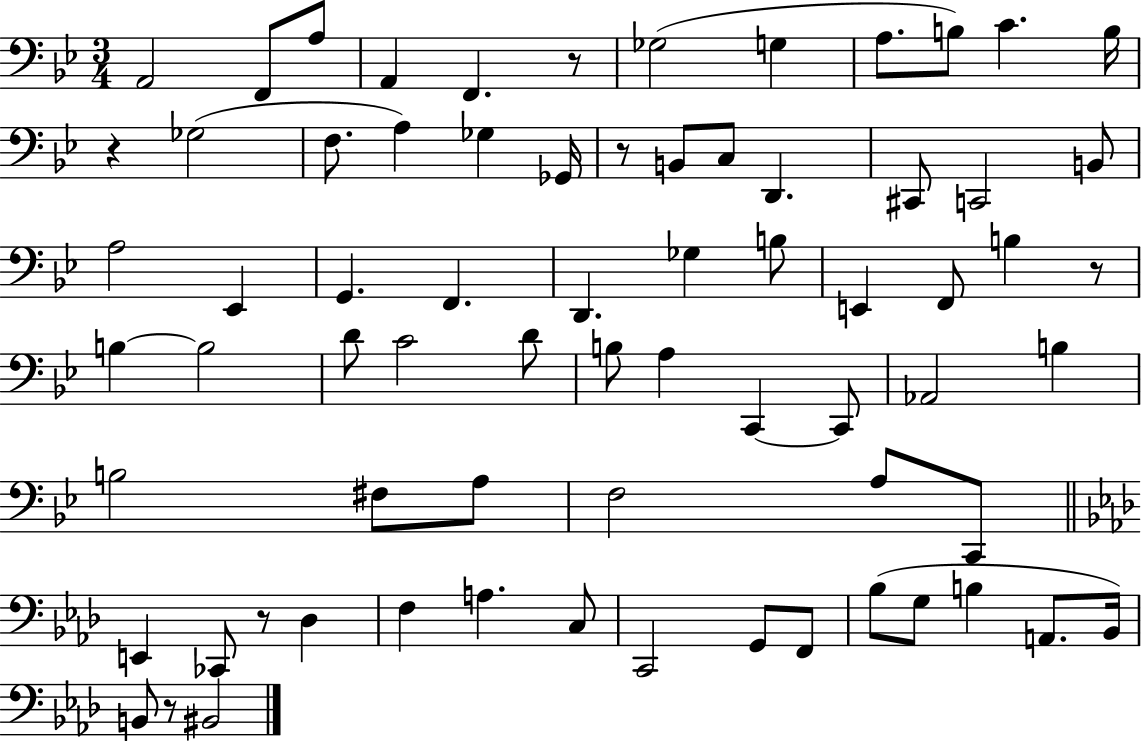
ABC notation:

X:1
T:
M:3/4
L:1/8
K:Bb clef=bass
A,,4 F,, A, | A,,2 F,,3 z | (_G,4 =G,2 | A,3/2 =B,) C3 =B,/2 |
z2 (_G,4 | F,3/2 A,2) _G,2 _G,,/2 | z =B,, C, D,,3 | ^C,, =C,,4 =B,, |
A,4 E,,2 | G,,3 F,,3 | D,,3 _G,2 =B, | =E,,2 F,, =B,2 z |
=B,2- =B,4 | D C4 D | =B, A,2 C,,2- C,, | _A,,4 =B,2 |
=B,4 ^F, A, | F,4 A, C,, ||
K:Ab clef=bass
=E,,2 _C,, z D,2 | F,2 =A,3 C, | C,,4 G,, F,, | (B, G, =B,2 =A,,3/2 _B,,/2) |
=B,, z ^B,,4 |]